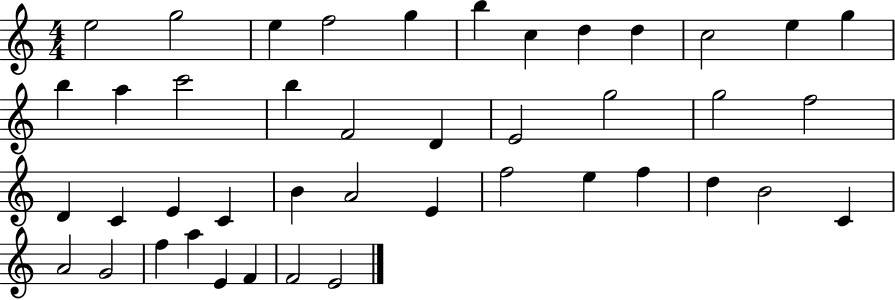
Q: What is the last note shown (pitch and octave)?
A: E4